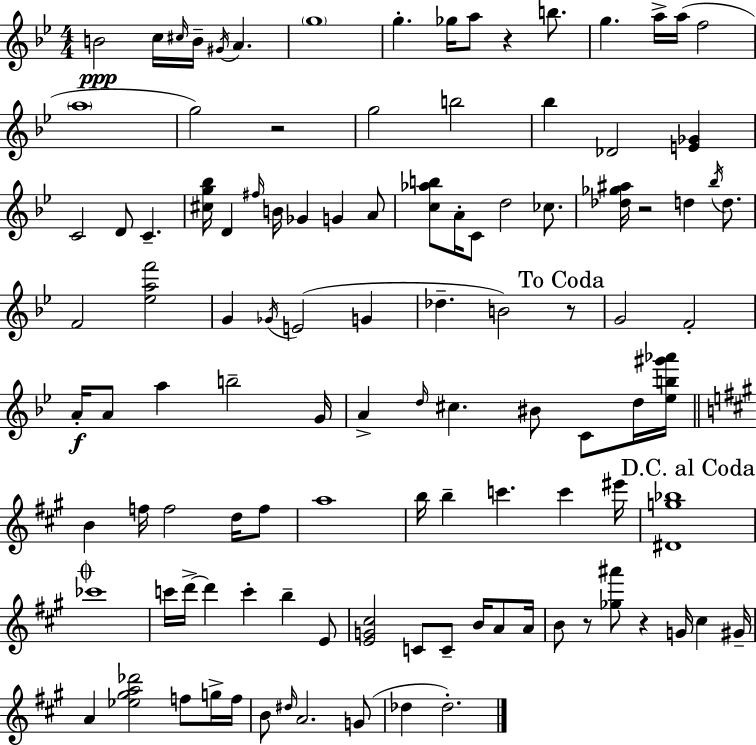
{
  \clef treble
  \numericTimeSignature
  \time 4/4
  \key bes \major
  b'2\ppp c''16 \grace { cis''16 } b'16-- \acciaccatura { gis'16 } a'4. | \parenthesize g''1 | g''4.-. ges''16 a''8 r4 b''8. | g''4. a''16-> a''16( f''2 | \break \parenthesize a''1 | g''2) r2 | g''2 b''2 | bes''4 des'2 <e' ges'>4 | \break c'2 d'8 c'4.-- | <cis'' g'' bes''>16 d'4 \grace { fis''16 } b'16 ges'4 g'4 a'8 | <c'' aes'' b''>8 a'16-. c'8 d''2 ces''8. | <des'' ges'' ais''>16 r2 d''4 \acciaccatura { bes''16 } d''8. | \break f'2 <ees'' a'' f'''>2 | g'4 \acciaccatura { ges'16 } e'2( g'4 | des''4.-- b'2) r8 | \once \override Score.RehearsalMark.break-visibility = #begin-of-line-invisible \once \override Score.RehearsalMark.self-alignment-X = #RIGHT \mark "To Coda" g'2 f'2-. | \break a'16-.\f a'8 a''4 b''2-- g'16 | a'4-> \grace { d''16 } cis''4. bis'8 c'8 d''16 <ees'' b'' gis''' aes'''>16 | \bar "||" \break \key a \major b'4 f''16 f''2 d''16 f''8 | a''1 | b''16 b''4-- c'''4. c'''4 eis'''16 | <dis' g'' bes''>1 | \break \once \override Score.RehearsalMark.break-visibility = #begin-of-line-invisible \once \override Score.RehearsalMark.self-alignment-X = #RIGHT \mark "D.C. al Coda" <>^\markup { \musicglyph "scripts.coda" } ces'''1 | c'''16 d'''16->~ d'''4 c'''4-. b''4-- e'8 | <e' g' cis''>2 c'8 c'8-- b'16 a'8 a'16 | b'8 r8 <ges'' ais'''>8 r4 g'16 cis''4 gis'16-- | \break a'4 <ees'' gis'' a'' des'''>2 f''8 g''16-> f''16 | b'8 \grace { dis''16 } a'2. g'8( | des''4 des''2.-.) | \bar "|."
}